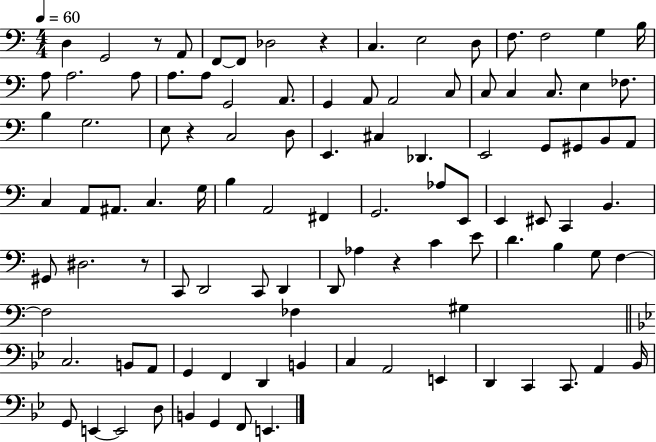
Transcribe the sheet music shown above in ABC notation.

X:1
T:
M:4/4
L:1/8
Q:1/4=60
K:C clef=bass
D,2 G,,4 z A,, | F,,- F,, _D,4 z2 | C,3 E,4 D, | F,3/2 F,4 G,2 B,/2 |
A, A,6 A, | A,3/2 A, G,,4 A,,3/2 | G,,2 A,, A,,4 C, | C, C,2 C,3/2 E,2 _F,3/2 |
B,2 G,6 | E, z2 C,4 D, | E,,3 ^C,2 _D,,3 | E,,4 G,, ^G,, B,, A,, |
C,2 A,, ^A,,3/2 C,3 G,/2 | B,2 A,,4 ^F,,2 | G,,6 _A, E,, | E,,2 ^E,, C,,2 B,,3 |
^G,, ^D,6 z | C,, D,,4 C,, D,,2 | D,, _A,2 z2 C2 E | D3 B,2 G, F,2- |
F,4 _F,2 ^G,2 ||
K:Gm clef=bass
C,6 =B,, A,, | G,,2 F,,2 D,,2 =B,,2 | C,2 A,,4 =E,,2 | D,,2 C,,2 C,,3/2 A,,2 B,,/2 |
G,, =E,,2- =E,,4 D, | =B,,2 G,,2 F,, =E,,3 |]